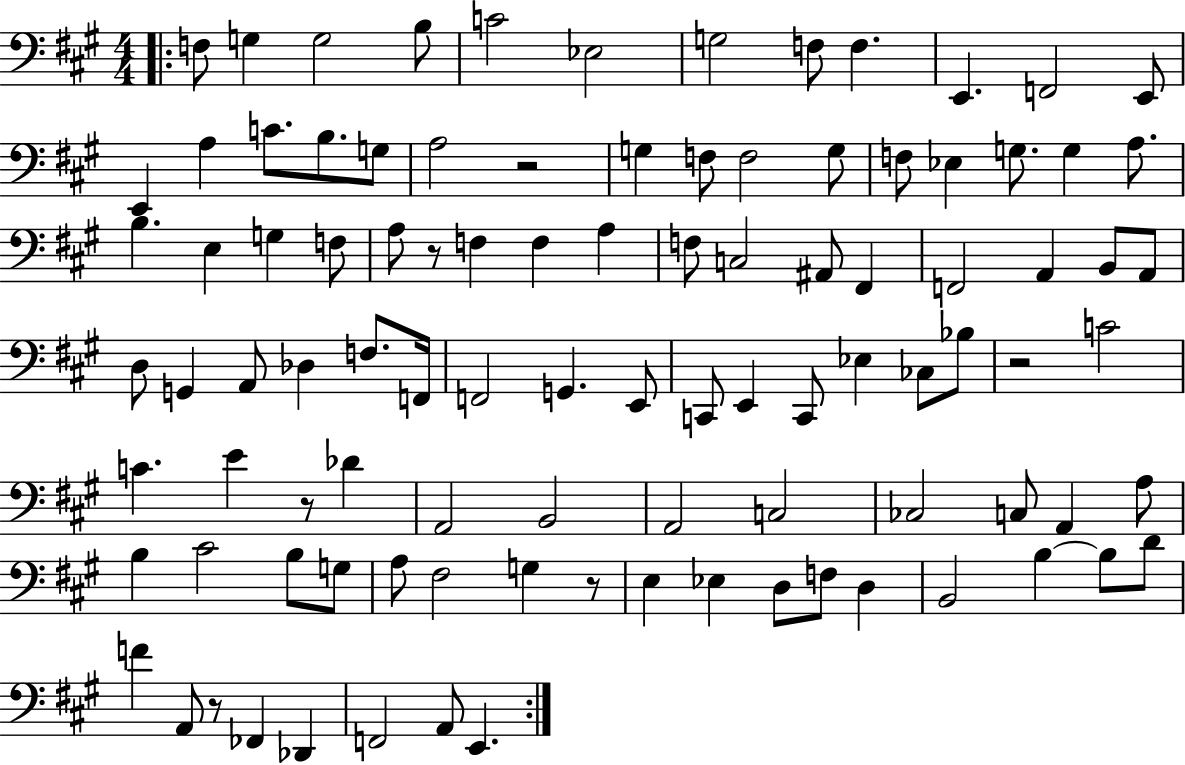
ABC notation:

X:1
T:
M:4/4
L:1/8
K:A clef=bass
|: =F, =G,2 =G,4 B, | =C4 _E,4 | =G,4 =F, =F,3 | E,,3 =F,,4 E,, |
E,,2 A,2 =C3/2 B,3/2 =G, | A,4 z4 | =G,2 =F, =F,4 =G, | =F, _E,2 =G,3/2 =G,2 A,3/2 |
B,3 E,2 =G,2 =F, | A, z =F,2 =F,2 A,2 | =F, =C,4 ^A,, ^F,,2 | =F,,4 A,,2 B,, A,, |
D, =G,,2 A,, _D,2 =F,3/2 =F,,/2 | =F,,4 =G,,3 E,, | =C,, E,,2 =C,, _E,2 _C, _B, | z4 =C4 |
=C3 E2 z _D2 | A,,4 B,,4 | A,,4 =C,4 | _C,4 =C, A,,2 A, |
B,2 C4 B, =G, | A, F,4 =G,2 z | E,2 _E,2 D, =F, D,2 | B,,4 B,2- B, D |
=F2 A,, z _F,,2 _D,,2 | =F,,4 A,, E,,3 :|